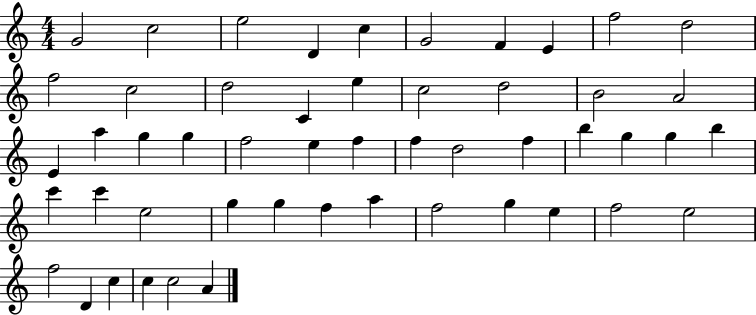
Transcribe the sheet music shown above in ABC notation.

X:1
T:
M:4/4
L:1/8
K:C
G4 c4 | e4 D2 c2 | G4 F2 E2 | f4 d4 |
f4 c4 | d4 C2 e2 | c4 d4 | B4 A4 |
E2 a2 g2 g2 | f4 e2 f2 | f2 d4 f2 | b2 g2 g2 b2 |
c'2 c'2 e4 | g2 g2 f2 a2 | f4 g2 e2 | f4 e4 |
f4 D2 c2 | c2 c4 A2 |]